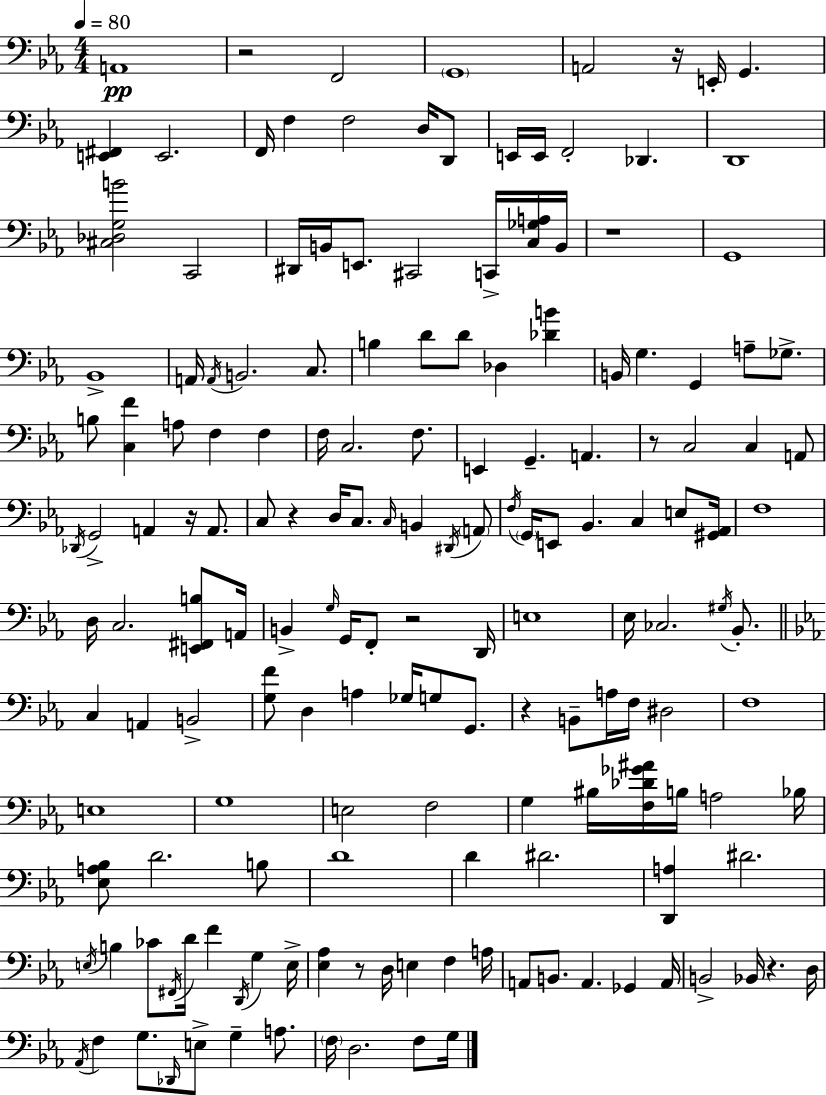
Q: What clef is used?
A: bass